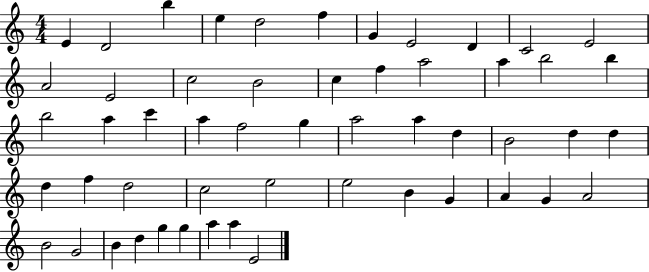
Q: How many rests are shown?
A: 0